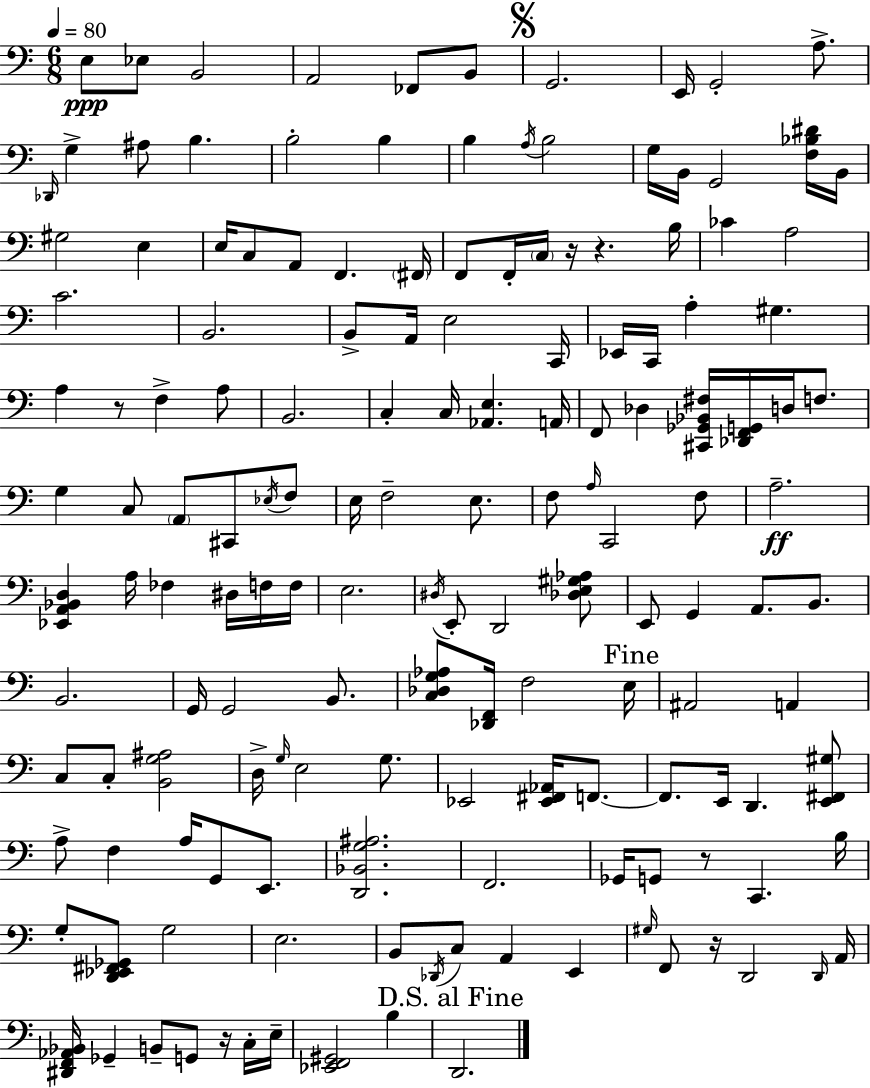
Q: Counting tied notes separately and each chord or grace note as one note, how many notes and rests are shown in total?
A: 154